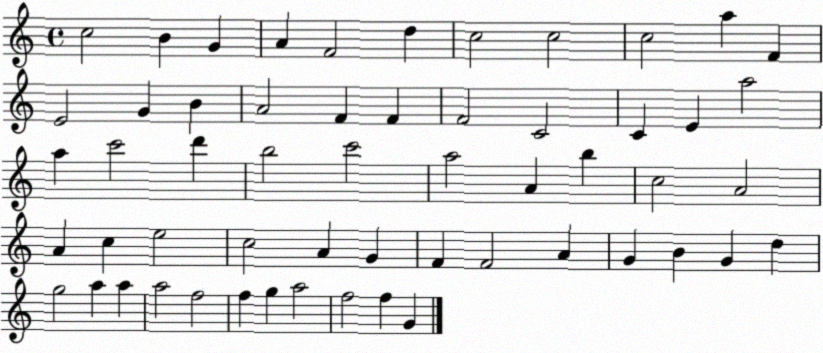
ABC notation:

X:1
T:
M:C
L:1/8
K:C
c4 B2 G2 | A2 F4 d2 | c4 c4 | c4 a2 F2 |
E4 G2 B2 | A4 F2 F2 | F4 C4 | C2 E2 a4 |
a2 c'4 d'2 | b4 c'4 | a4 A2 b2 | c4 A4 |
A2 c2 e4 | c4 A2 G2 | F2 F4 A2 | G2 B2 G2 d2 |
g4 a2 a2 | a4 f4 | f2 g2 a4 | f4 f2 G2 |]